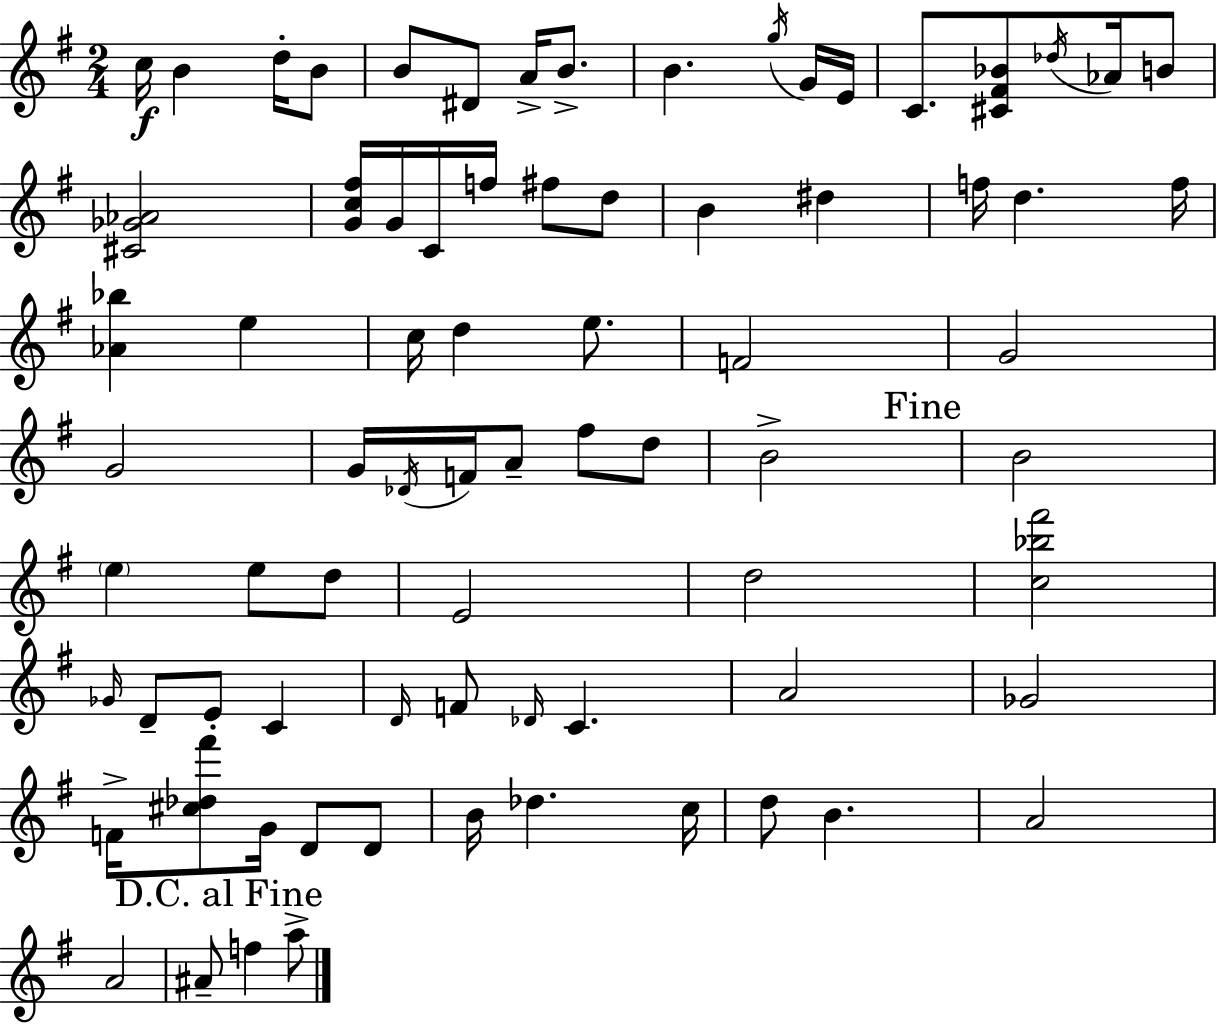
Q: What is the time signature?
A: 2/4